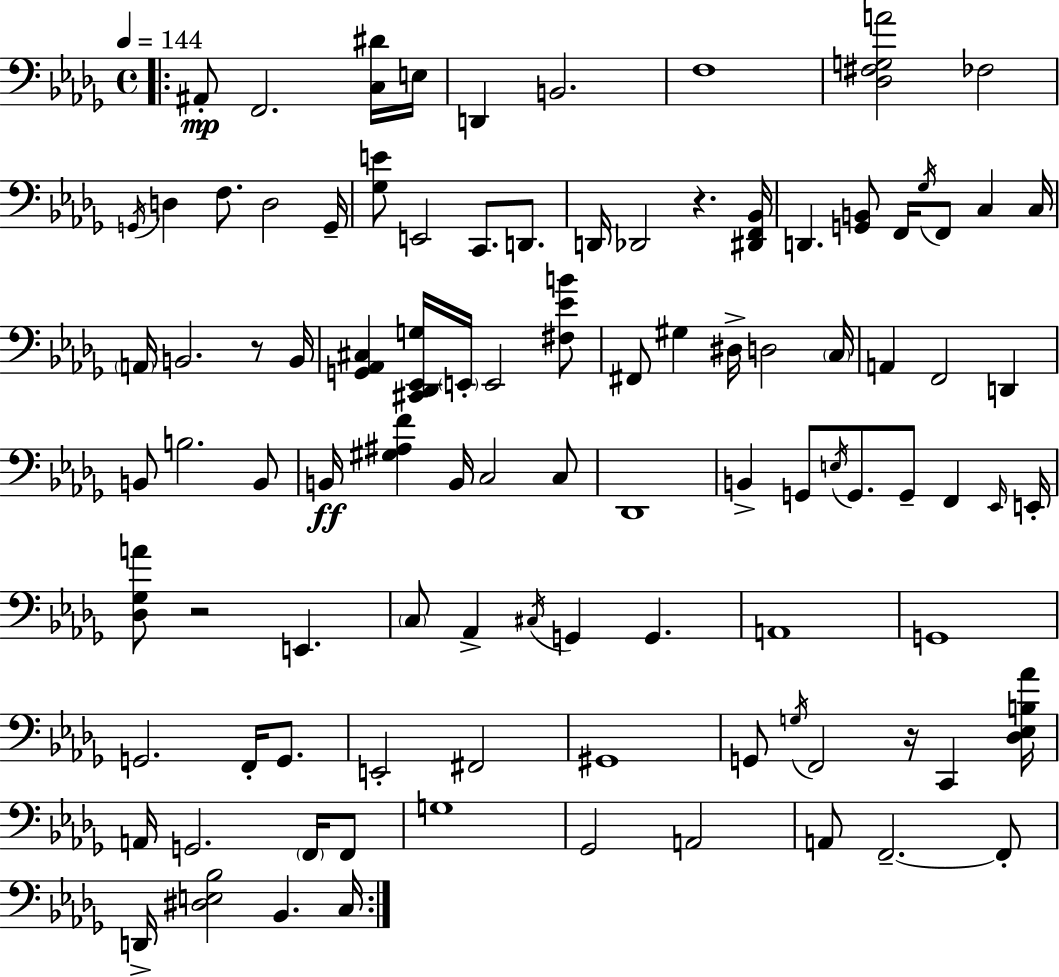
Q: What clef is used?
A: bass